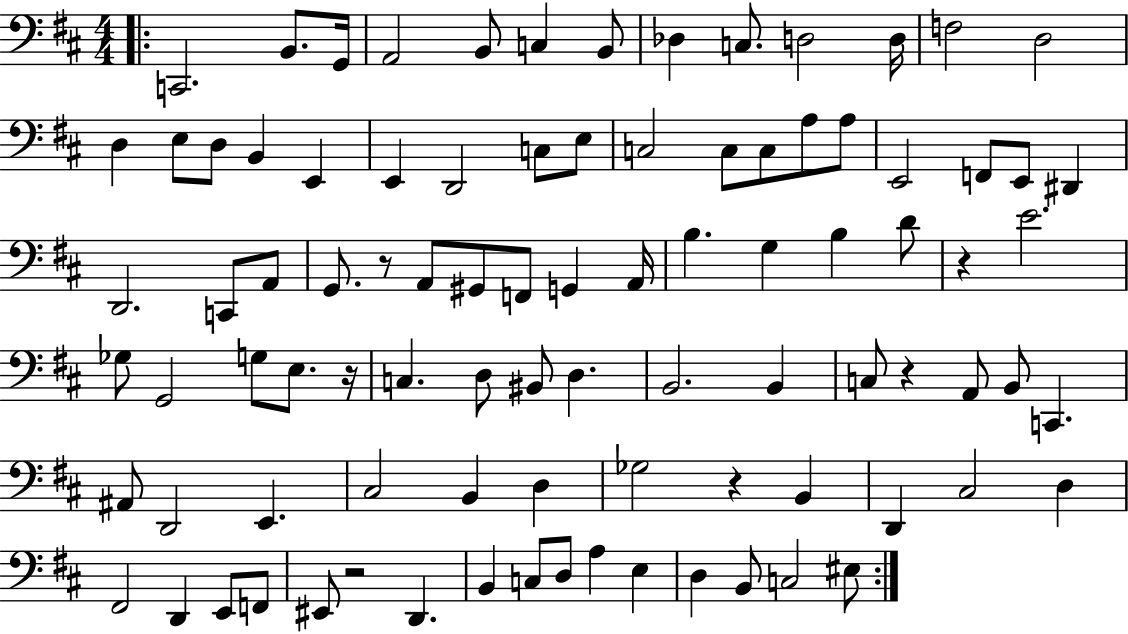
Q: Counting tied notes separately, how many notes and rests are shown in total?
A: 91